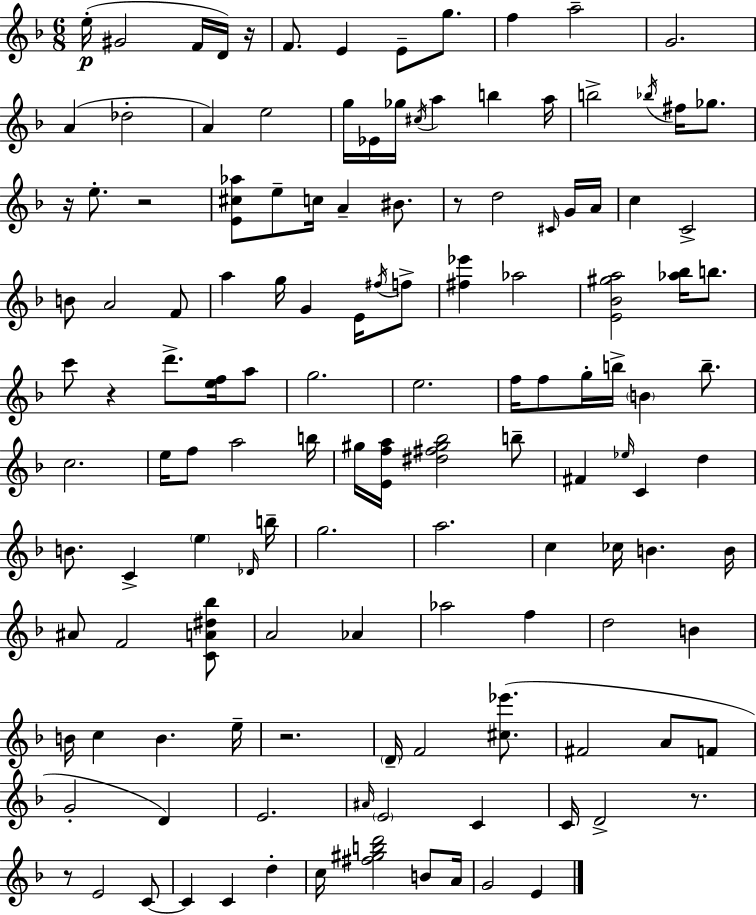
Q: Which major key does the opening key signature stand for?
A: F major